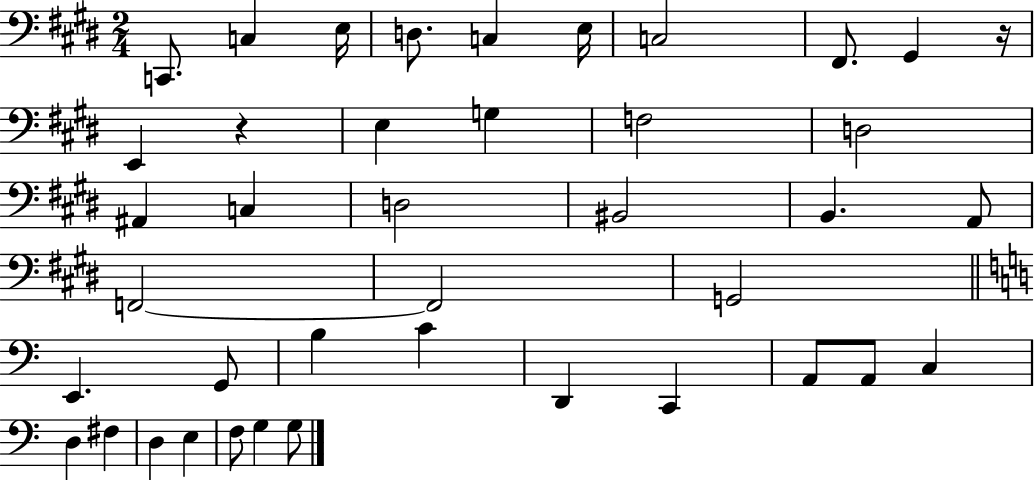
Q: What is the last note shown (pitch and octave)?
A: G3